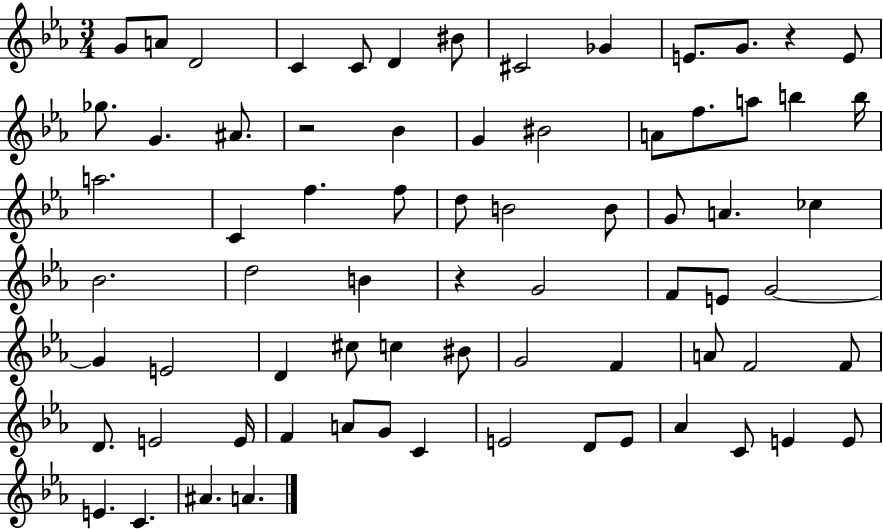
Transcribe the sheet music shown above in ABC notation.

X:1
T:
M:3/4
L:1/8
K:Eb
G =A D4 | C2 C D2 ^B | ^C4 _G2 | =E3/2 G3/2 z2 =E |
_g3/2 =G3 ^A3/2 | z4 B2 | G2 ^B4 | =A f3/2 =a =b2 =b/2 |
=a6 | C2 f3 f | d =B4 =B | G =A3 _c2 |
B6 | d4 =B2 | z2 G4 | F =E G4- |
G2 =E4 | D2 ^c =c2 ^B | G4 F2 | =A F4 F |
D3/2 =E4 =E/2 | F2 =A G C2 | =E4 D =E | A2 C =E2 =E |
=E3 C3 | ^A3 =A3 |]